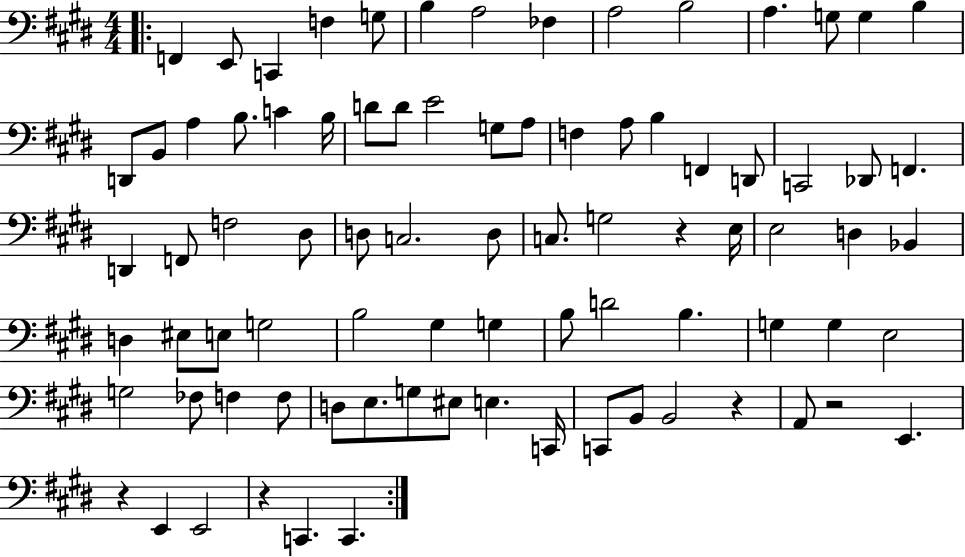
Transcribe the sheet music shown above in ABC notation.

X:1
T:
M:4/4
L:1/8
K:E clef=bass
|: =F,,2 E,, =C,,2 =F,2 =G, | B,2 A,4 _F,2 | A,4 B,4 | A,3 =G, =G,2 B,2 |
=D,, B,, A,2 B,3/2 =C2 B,/2 | =D =D E4 =G, A, | =F,2 A, B,2 =F,,2 =D,, | =C,,4 _D,, =F,,3 |
=D,,2 =F,, =F,4 ^D, | =D, =C,6 =D, | =C,3/2 =G,4 z2 E,/2 | E,4 =D,2 _B,,2 |
=D,2 ^E, =E, =G,4 | B,4 G,2 =G,2 | B, =D4 B,3 | =G,2 =G,2 E,4 |
=G,4 _F, =F,2 =F, | =D, E,3/2 =G, ^E, =E,3 =C,,/2 | =C,, B,, B,,4 z2 | A,, z4 E,,3 |
z2 E,,2 E,,4 | z2 =C,,3 =C,,3 :|